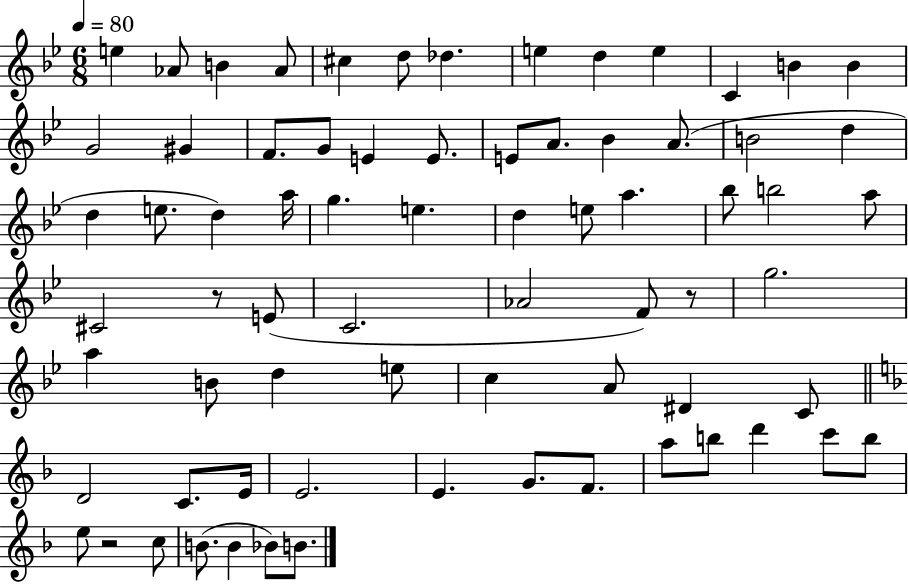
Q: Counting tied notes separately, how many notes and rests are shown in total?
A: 72